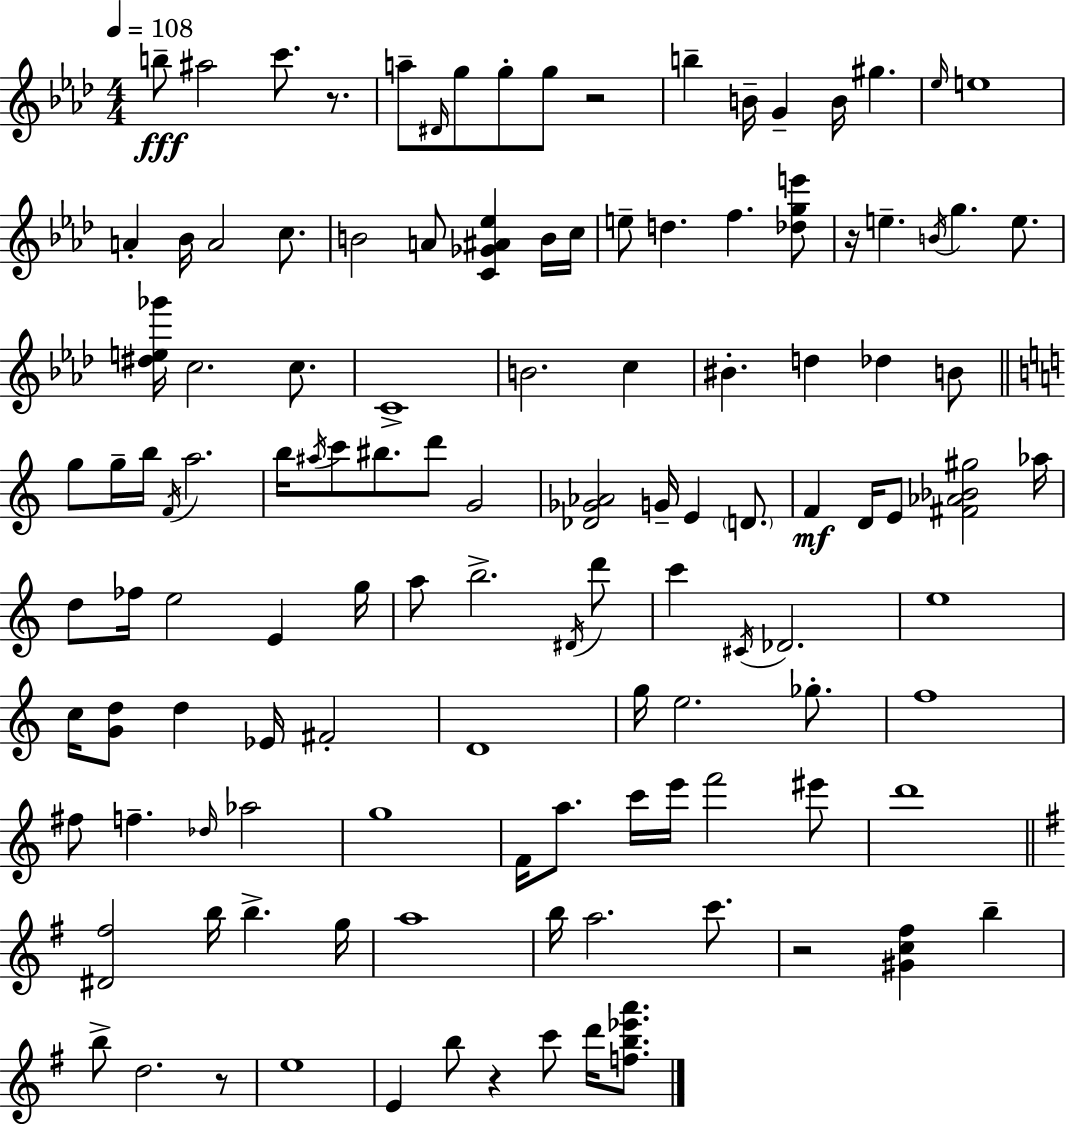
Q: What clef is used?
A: treble